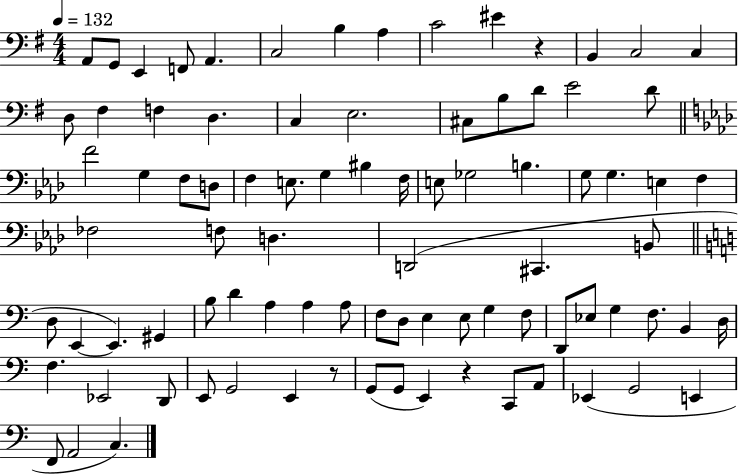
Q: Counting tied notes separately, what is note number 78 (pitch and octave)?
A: A2